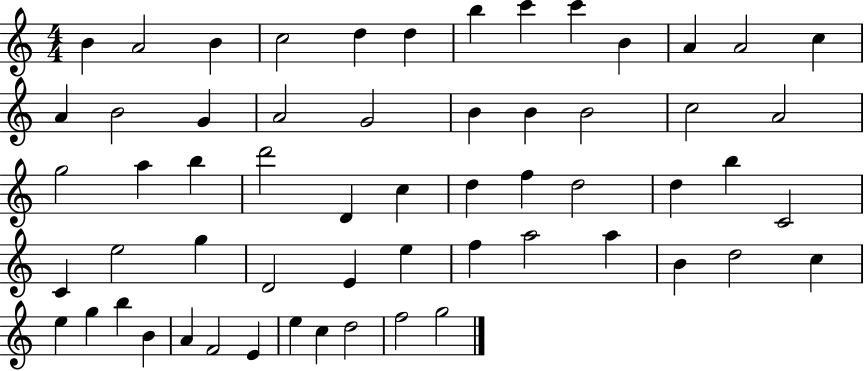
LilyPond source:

{
  \clef treble
  \numericTimeSignature
  \time 4/4
  \key c \major
  b'4 a'2 b'4 | c''2 d''4 d''4 | b''4 c'''4 c'''4 b'4 | a'4 a'2 c''4 | \break a'4 b'2 g'4 | a'2 g'2 | b'4 b'4 b'2 | c''2 a'2 | \break g''2 a''4 b''4 | d'''2 d'4 c''4 | d''4 f''4 d''2 | d''4 b''4 c'2 | \break c'4 e''2 g''4 | d'2 e'4 e''4 | f''4 a''2 a''4 | b'4 d''2 c''4 | \break e''4 g''4 b''4 b'4 | a'4 f'2 e'4 | e''4 c''4 d''2 | f''2 g''2 | \break \bar "|."
}